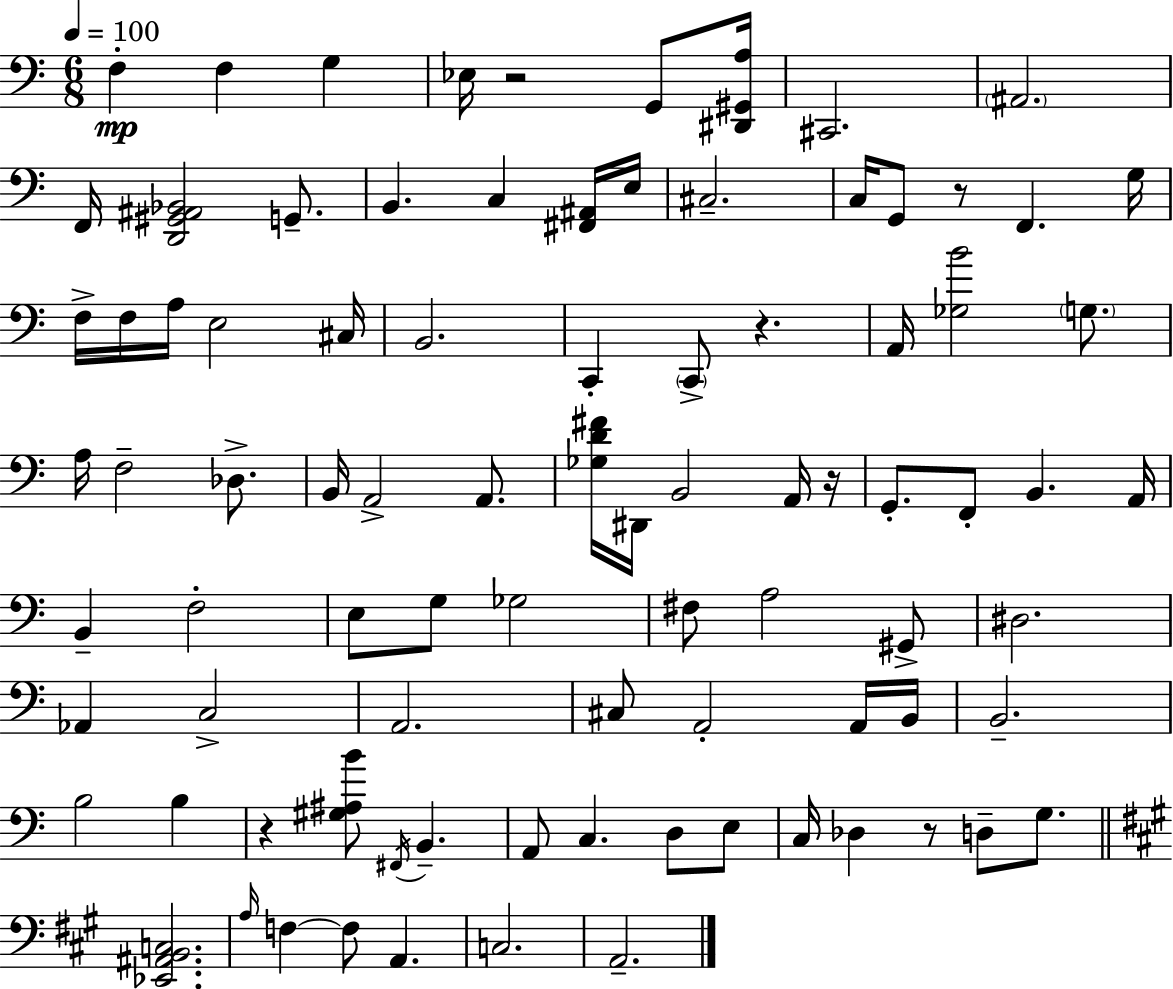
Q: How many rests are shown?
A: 6